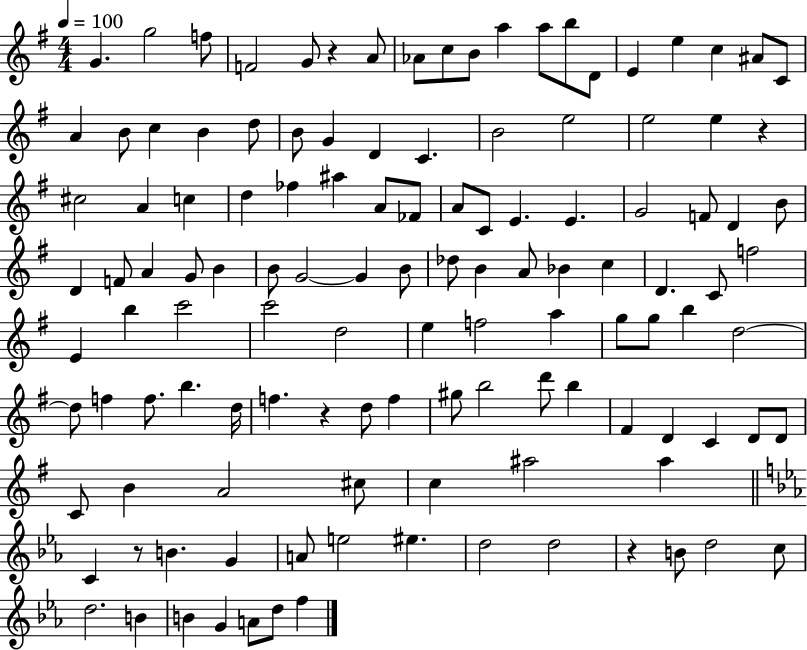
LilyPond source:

{
  \clef treble
  \numericTimeSignature
  \time 4/4
  \key g \major
  \tempo 4 = 100
  g'4. g''2 f''8 | f'2 g'8 r4 a'8 | aes'8 c''8 b'8 a''4 a''8 b''8 d'8 | e'4 e''4 c''4 ais'8 c'8 | \break a'4 b'8 c''4 b'4 d''8 | b'8 g'4 d'4 c'4. | b'2 e''2 | e''2 e''4 r4 | \break cis''2 a'4 c''4 | d''4 fes''4 ais''4 a'8 fes'8 | a'8 c'8 e'4. e'4. | g'2 f'8 d'4 b'8 | \break d'4 f'8 a'4 g'8 b'4 | b'8 g'2~ g'4 b'8 | des''8 b'4 a'8 bes'4 c''4 | d'4. c'8 f''2 | \break e'4 b''4 c'''2 | c'''2 d''2 | e''4 f''2 a''4 | g''8 g''8 b''4 d''2~ | \break d''8 f''4 f''8. b''4. d''16 | f''4. r4 d''8 f''4 | gis''8 b''2 d'''8 b''4 | fis'4 d'4 c'4 d'8 d'8 | \break c'8 b'4 a'2 cis''8 | c''4 ais''2 ais''4 | \bar "||" \break \key ees \major c'4 r8 b'4. g'4 | a'8 e''2 eis''4. | d''2 d''2 | r4 b'8 d''2 c''8 | \break d''2. b'4 | b'4 g'4 a'8 d''8 f''4 | \bar "|."
}